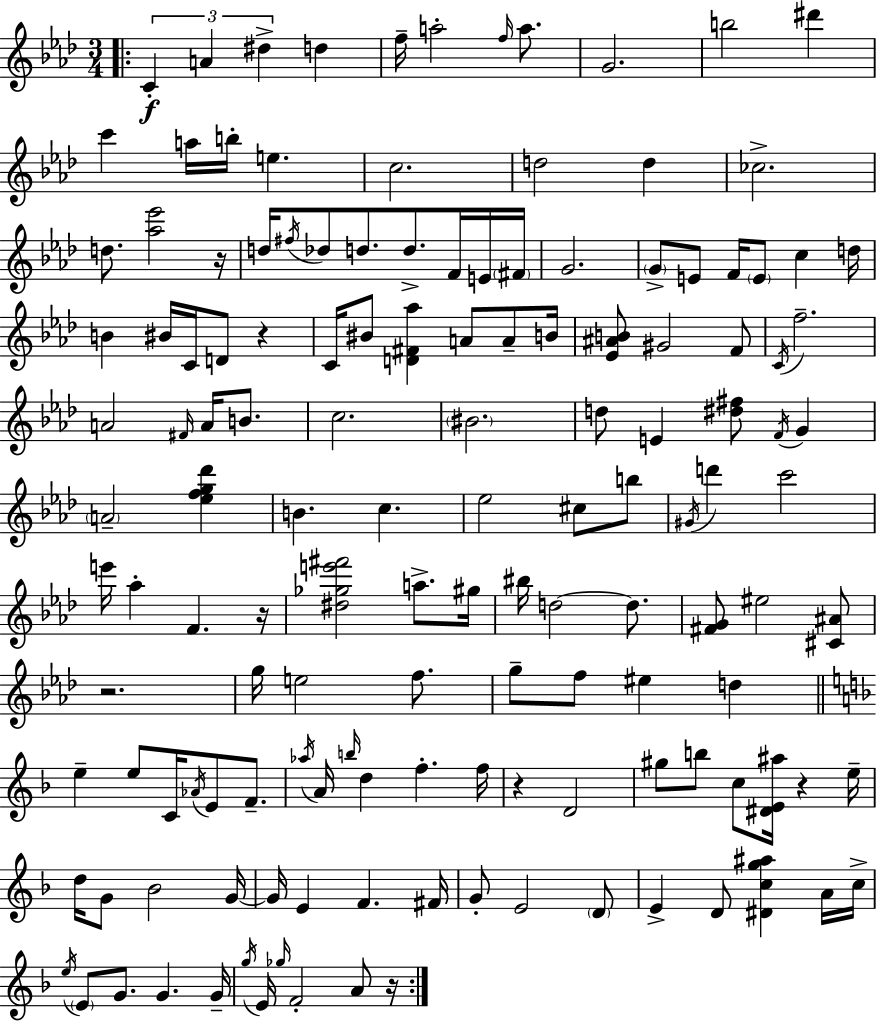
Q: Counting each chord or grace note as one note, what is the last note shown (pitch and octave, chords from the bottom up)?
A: A4